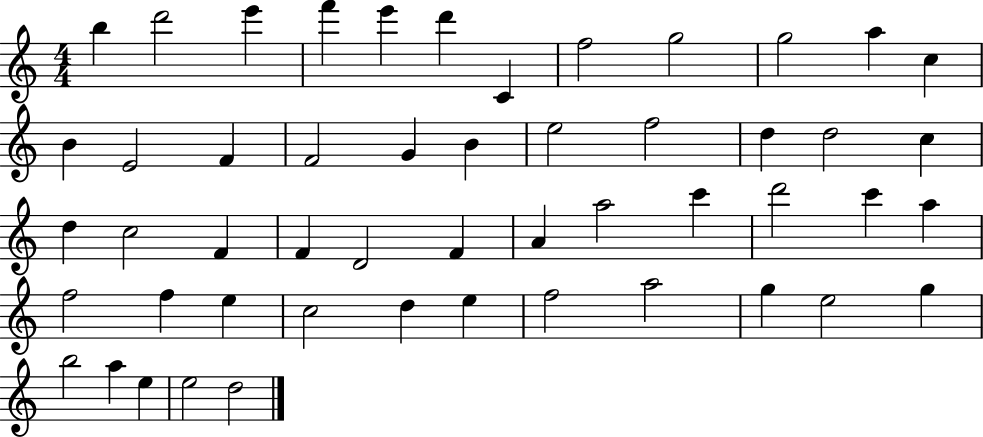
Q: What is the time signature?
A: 4/4